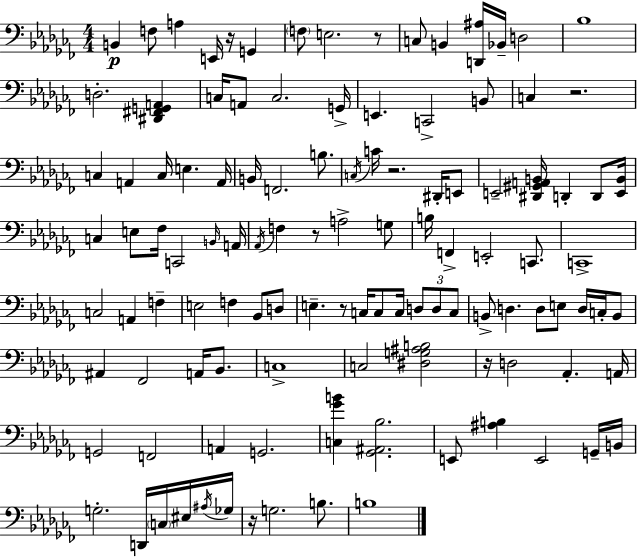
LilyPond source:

{
  \clef bass
  \numericTimeSignature
  \time 4/4
  \key aes \minor
  b,4\p f8 a4 e,16 r16 g,4 | \parenthesize f8 e2. r8 | c8 b,4 <d, ais>16 bes,16-- d2 | bes1 | \break d2.-. <dis, fis, g, a,>4 | c16 a,8 c2. g,16-> | e,4. c,2-> b,8 | c4 r2. | \break c4 a,4 c16 e4. a,16 | b,16 f,2. b8. | \acciaccatura { c16 } c'16 r2. dis,16-. e,8 | e,2-- <dis, gis, a, b,>16 d,4-. d,8 <e, b,>16 | \break c4 e8 fes16 c,2 \grace { b,16 } a,16 | \acciaccatura { aes,16 } f4 r8 a2-> g8 | b16 f,4-> e,2-. c,8. | c,1-> | \break c2 a,4 f4-- | e2 f4 bes,8 d8 | e4.-- r8 c16 c8 c16 \tuplet 3/2 { d8 d8 c8 } | b,8-> d4. d8 e8 d16 c16-. b,8 | \break ais,4 fes,2 a,16 bes,8. | c1-> | c2 <dis g ais b>2 | r16 d2 aes,4.-. a,16 | \break g,2 f,2 | a,4 g,2. | <c ges' b'>4 <ges, ais, bes>2. | e,8 <ais b>4 e,2 g,16-- b,16 | \break g2.-. d,16 \parenthesize c16 eis16 \acciaccatura { ais16 } ges16 | r16 g2. b8. | b1 | \bar "|."
}